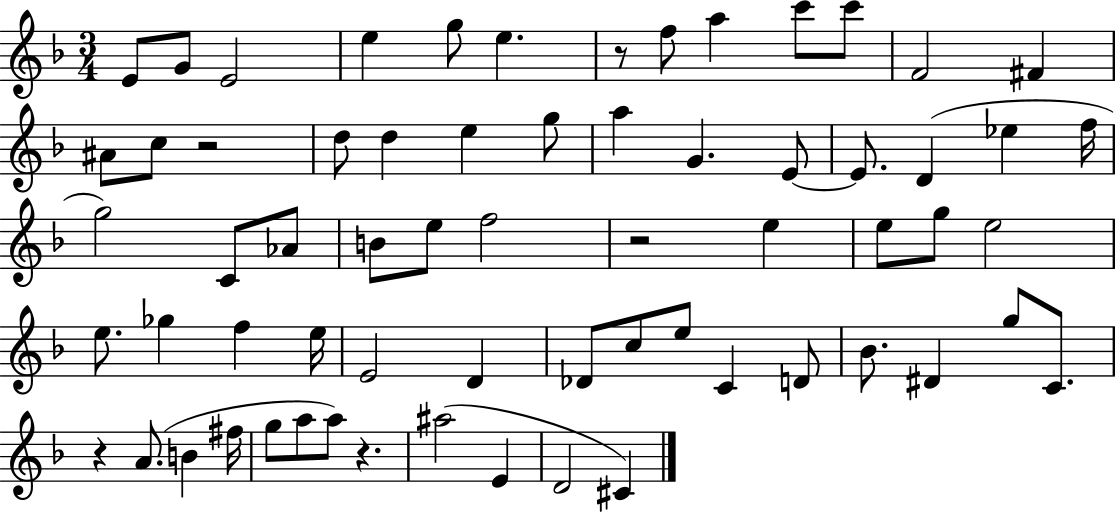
{
  \clef treble
  \numericTimeSignature
  \time 3/4
  \key f \major
  e'8 g'8 e'2 | e''4 g''8 e''4. | r8 f''8 a''4 c'''8 c'''8 | f'2 fis'4 | \break ais'8 c''8 r2 | d''8 d''4 e''4 g''8 | a''4 g'4. e'8~ | e'8. d'4( ees''4 f''16 | \break g''2) c'8 aes'8 | b'8 e''8 f''2 | r2 e''4 | e''8 g''8 e''2 | \break e''8. ges''4 f''4 e''16 | e'2 d'4 | des'8 c''8 e''8 c'4 d'8 | bes'8. dis'4 g''8 c'8. | \break r4 a'8.( b'4 fis''16 | g''8 a''8 a''8) r4. | ais''2( e'4 | d'2 cis'4) | \break \bar "|."
}